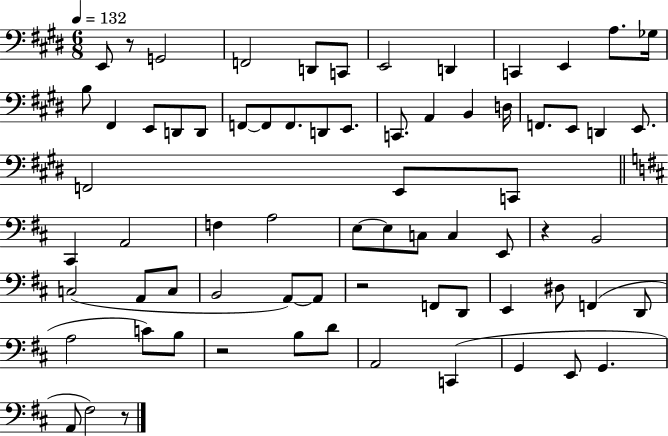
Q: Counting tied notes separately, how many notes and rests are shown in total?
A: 71